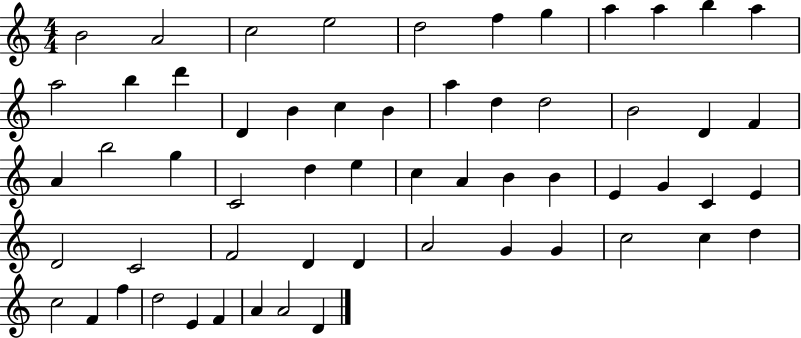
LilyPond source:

{
  \clef treble
  \numericTimeSignature
  \time 4/4
  \key c \major
  b'2 a'2 | c''2 e''2 | d''2 f''4 g''4 | a''4 a''4 b''4 a''4 | \break a''2 b''4 d'''4 | d'4 b'4 c''4 b'4 | a''4 d''4 d''2 | b'2 d'4 f'4 | \break a'4 b''2 g''4 | c'2 d''4 e''4 | c''4 a'4 b'4 b'4 | e'4 g'4 c'4 e'4 | \break d'2 c'2 | f'2 d'4 d'4 | a'2 g'4 g'4 | c''2 c''4 d''4 | \break c''2 f'4 f''4 | d''2 e'4 f'4 | a'4 a'2 d'4 | \bar "|."
}